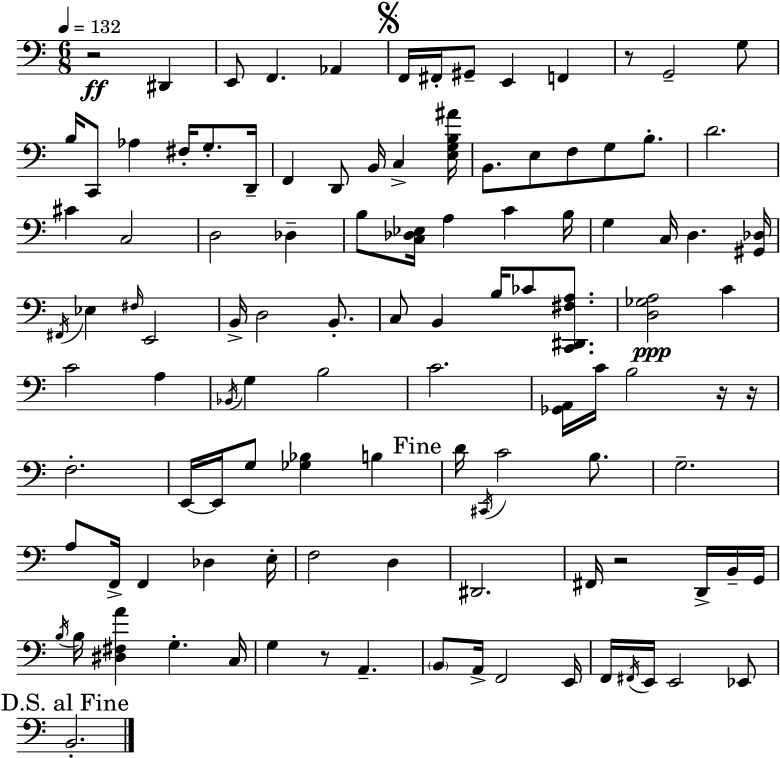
{
  \clef bass
  \numericTimeSignature
  \time 6/8
  \key c \major
  \tempo 4 = 132
  r2\ff dis,4 | e,8 f,4. aes,4 | \mark \markup { \musicglyph "scripts.segno" } f,16 fis,16-. gis,8-- e,4 f,4 | r8 g,2-- g8 | \break b16 c,8 aes4 fis16-. g8.-. d,16-- | f,4 d,8 b,16 c4-> <e g b ais'>16 | b,8. e8 f8 g8 b8.-. | d'2. | \break cis'4 c2 | d2 des4-- | b8 <c des ees>16 a4 c'4 b16 | g4 c16 d4. <gis, des>16 | \break \acciaccatura { fis,16 } ees4 \grace { fis16 } e,2 | b,16-> d2 b,8.-. | c8 b,4 b16 ces'8 <c, dis, fis a>8. | <d ges a>2\ppp c'4 | \break c'2 a4 | \acciaccatura { bes,16 } g4 b2 | c'2. | <ges, a,>16 c'16 b2 r16 r16 | \break f2.-. | e,16~ e,16 g8 <ges bes>4 b4 | \once \override Score.RehearsalMark.break-visibility = #begin-of-line-invisible \once \override Score.RehearsalMark.self-alignment-X = #RIGHT \mark "Fine" d'16 \acciaccatura { cis,16 } c'2 b8. | g2.-- | \break a8 f,16-> f,4 des4 e16-. | f2 d4 | dis,2. | fis,16 r2 d,16-> b,16-- g,16 | \break \acciaccatura { b16 } b16 <dis fis a'>4 g4.-. c16 | g4 r8 a,4.-- | \parenthesize b,8 a,16-> f,2 e,16 | f,16 \acciaccatura { fis,16 } e,16 e,2 ees,8 | \break b,2.-. | \once \override Score.RehearsalMark.break-visibility = #begin-of-line-invisible \once \override Score.RehearsalMark.self-alignment-X = #RIGHT \mark "D.S. al Fine" \bar "|."
}